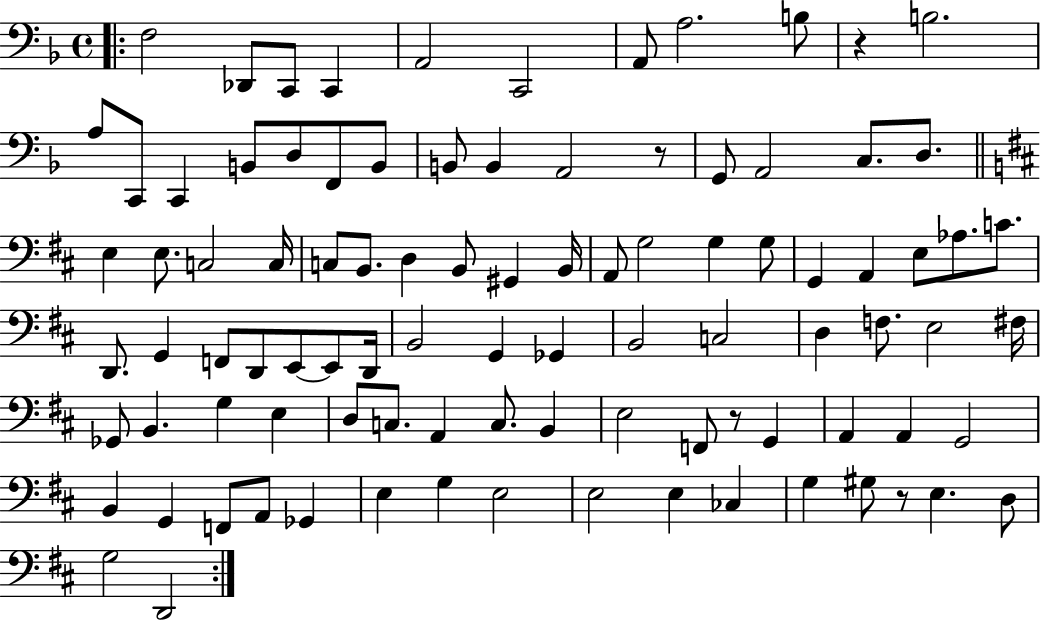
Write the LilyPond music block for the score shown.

{
  \clef bass
  \time 4/4
  \defaultTimeSignature
  \key f \major
  \repeat volta 2 { \bar ".|:" f2 des,8 c,8 c,4 | a,2 c,2 | a,8 a2. b8 | r4 b2. | \break a8 c,8 c,4 b,8 d8 f,8 b,8 | b,8 b,4 a,2 r8 | g,8 a,2 c8. d8. | \bar "||" \break \key d \major e4 e8. c2 c16 | c8 b,8. d4 b,8 gis,4 b,16 | a,8 g2 g4 g8 | g,4 a,4 e8 aes8. c'8. | \break d,8. g,4 f,8 d,8 e,8~ e,8 d,16 | b,2 g,4 ges,4 | b,2 c2 | d4 f8. e2 fis16 | \break ges,8 b,4. g4 e4 | d8 c8. a,4 c8. b,4 | e2 f,8 r8 g,4 | a,4 a,4 g,2 | \break b,4 g,4 f,8 a,8 ges,4 | e4 g4 e2 | e2 e4 ces4 | g4 gis8 r8 e4. d8 | \break g2 d,2 | }
}